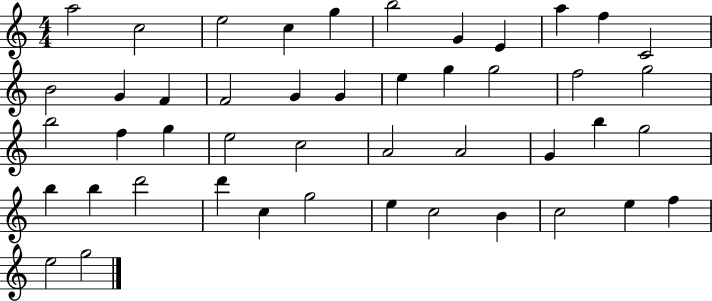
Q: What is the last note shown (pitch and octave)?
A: G5